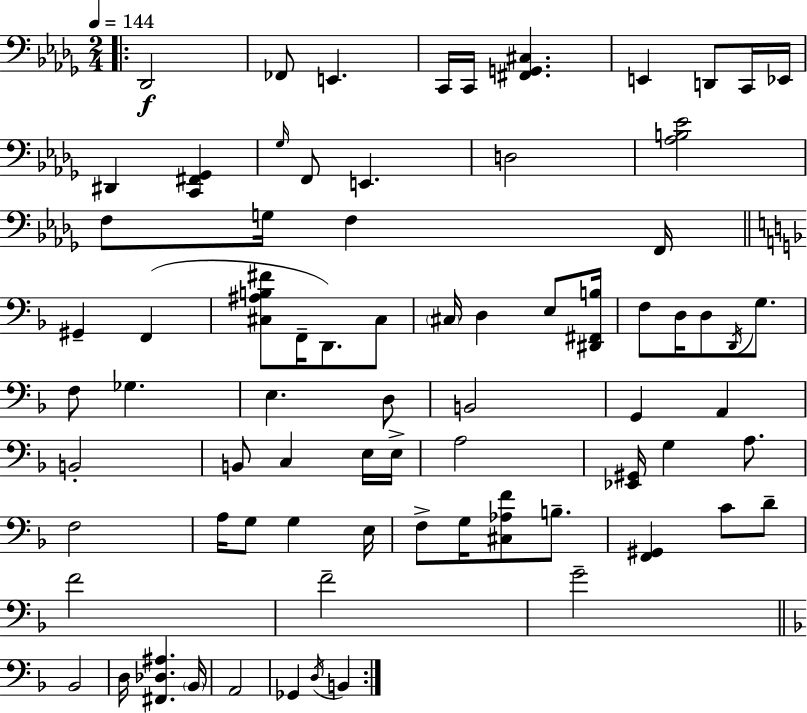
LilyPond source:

{
  \clef bass
  \numericTimeSignature
  \time 2/4
  \key bes \minor
  \tempo 4 = 144
  \repeat volta 2 { \bar ".|:" des,2\f | fes,8 e,4. | c,16 c,16 <fis, g, cis>4. | e,4 d,8 c,16 ees,16 | \break dis,4 <c, fis, ges,>4 | \grace { ges16 } f,8 e,4. | d2 | <aes b ees'>2 | \break f8 g16 f4 f,16 | \bar "||" \break \key f \major gis,4-- f,4( | <cis ais b fis'>8 f,16-- d,8.) cis8 | \parenthesize cis16 d4 e8 <dis, fis, b>16 | f8 d16 d8 \acciaccatura { d,16 } g8. | \break f8 ges4. | e4. d8 | b,2 | g,4 a,4 | \break b,2-. | b,8 c4 e16 e16-> | a2 | <ees, gis,>16 g4 a8. | \break f2 | a16 g8 g4 e16 | f8-> g16 <cis aes f'>8 b8.-- | <f, gis,>4 c'8 d'8-- | \break f'2 | f'2-- | g'2-- | \bar "||" \break \key f \major bes,2 | d16 <fis, des ais>4. \parenthesize bes,16 | a,2 | ges,4 \acciaccatura { d16 } b,4 | \break }
}